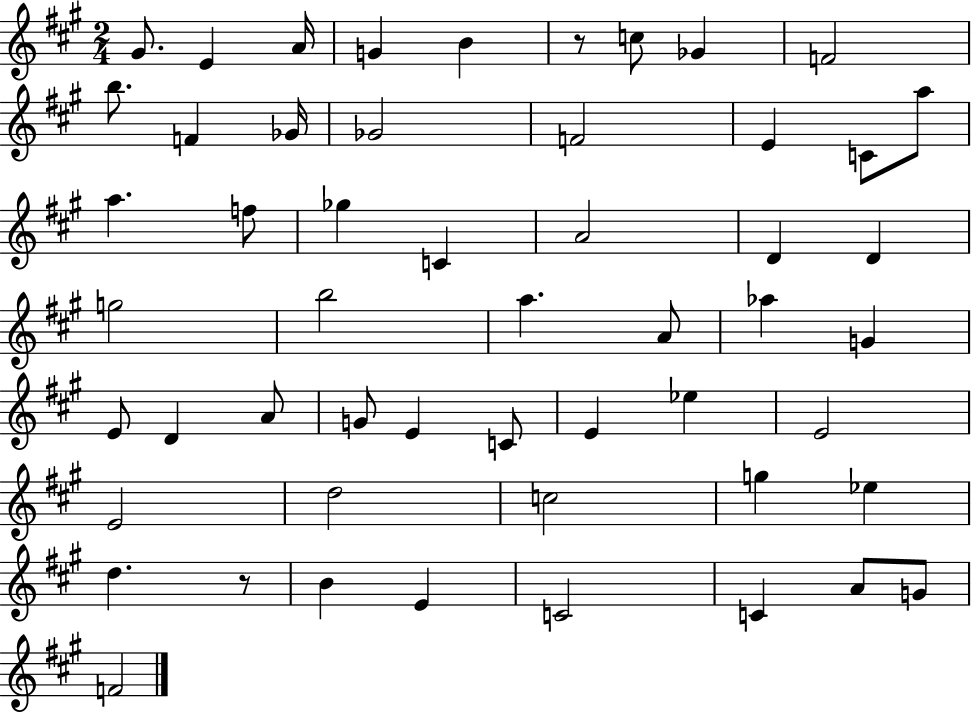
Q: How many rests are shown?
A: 2